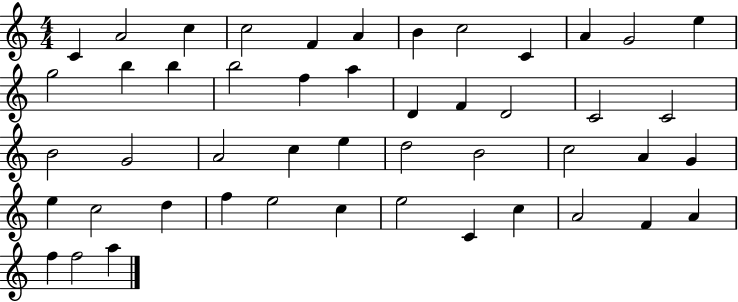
C4/q A4/h C5/q C5/h F4/q A4/q B4/q C5/h C4/q A4/q G4/h E5/q G5/h B5/q B5/q B5/h F5/q A5/q D4/q F4/q D4/h C4/h C4/h B4/h G4/h A4/h C5/q E5/q D5/h B4/h C5/h A4/q G4/q E5/q C5/h D5/q F5/q E5/h C5/q E5/h C4/q C5/q A4/h F4/q A4/q F5/q F5/h A5/q